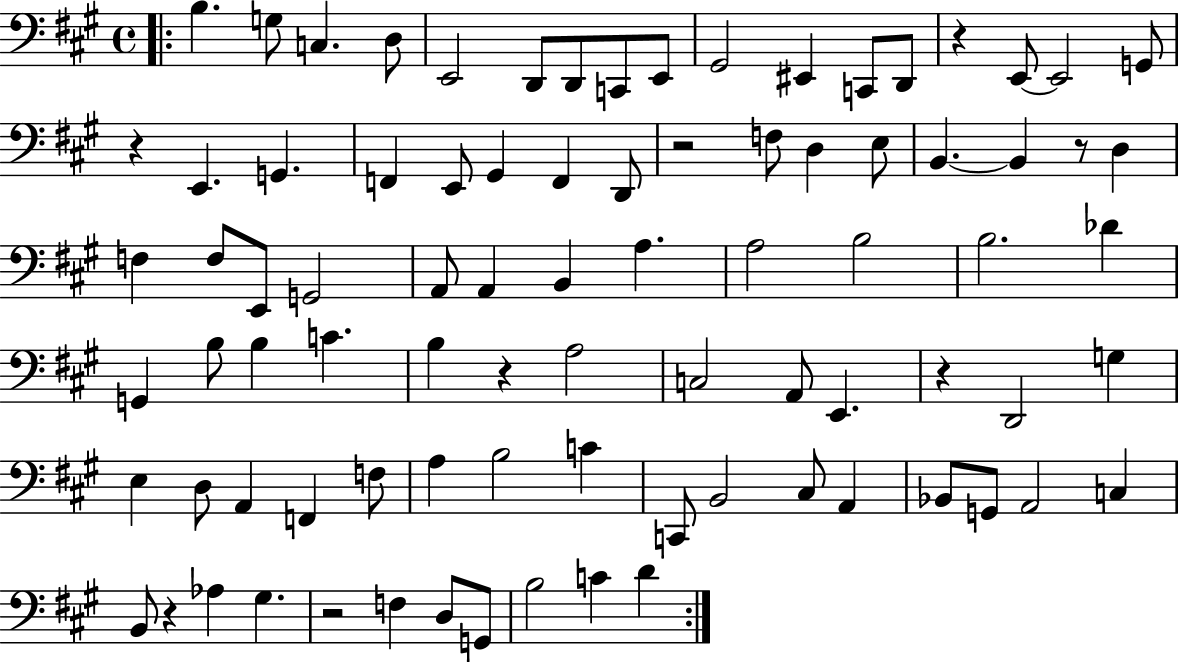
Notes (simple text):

B3/q. G3/e C3/q. D3/e E2/h D2/e D2/e C2/e E2/e G#2/h E#2/q C2/e D2/e R/q E2/e E2/h G2/e R/q E2/q. G2/q. F2/q E2/e G#2/q F2/q D2/e R/h F3/e D3/q E3/e B2/q. B2/q R/e D3/q F3/q F3/e E2/e G2/h A2/e A2/q B2/q A3/q. A3/h B3/h B3/h. Db4/q G2/q B3/e B3/q C4/q. B3/q R/q A3/h C3/h A2/e E2/q. R/q D2/h G3/q E3/q D3/e A2/q F2/q F3/e A3/q B3/h C4/q C2/e B2/h C#3/e A2/q Bb2/e G2/e A2/h C3/q B2/e R/q Ab3/q G#3/q. R/h F3/q D3/e G2/e B3/h C4/q D4/q